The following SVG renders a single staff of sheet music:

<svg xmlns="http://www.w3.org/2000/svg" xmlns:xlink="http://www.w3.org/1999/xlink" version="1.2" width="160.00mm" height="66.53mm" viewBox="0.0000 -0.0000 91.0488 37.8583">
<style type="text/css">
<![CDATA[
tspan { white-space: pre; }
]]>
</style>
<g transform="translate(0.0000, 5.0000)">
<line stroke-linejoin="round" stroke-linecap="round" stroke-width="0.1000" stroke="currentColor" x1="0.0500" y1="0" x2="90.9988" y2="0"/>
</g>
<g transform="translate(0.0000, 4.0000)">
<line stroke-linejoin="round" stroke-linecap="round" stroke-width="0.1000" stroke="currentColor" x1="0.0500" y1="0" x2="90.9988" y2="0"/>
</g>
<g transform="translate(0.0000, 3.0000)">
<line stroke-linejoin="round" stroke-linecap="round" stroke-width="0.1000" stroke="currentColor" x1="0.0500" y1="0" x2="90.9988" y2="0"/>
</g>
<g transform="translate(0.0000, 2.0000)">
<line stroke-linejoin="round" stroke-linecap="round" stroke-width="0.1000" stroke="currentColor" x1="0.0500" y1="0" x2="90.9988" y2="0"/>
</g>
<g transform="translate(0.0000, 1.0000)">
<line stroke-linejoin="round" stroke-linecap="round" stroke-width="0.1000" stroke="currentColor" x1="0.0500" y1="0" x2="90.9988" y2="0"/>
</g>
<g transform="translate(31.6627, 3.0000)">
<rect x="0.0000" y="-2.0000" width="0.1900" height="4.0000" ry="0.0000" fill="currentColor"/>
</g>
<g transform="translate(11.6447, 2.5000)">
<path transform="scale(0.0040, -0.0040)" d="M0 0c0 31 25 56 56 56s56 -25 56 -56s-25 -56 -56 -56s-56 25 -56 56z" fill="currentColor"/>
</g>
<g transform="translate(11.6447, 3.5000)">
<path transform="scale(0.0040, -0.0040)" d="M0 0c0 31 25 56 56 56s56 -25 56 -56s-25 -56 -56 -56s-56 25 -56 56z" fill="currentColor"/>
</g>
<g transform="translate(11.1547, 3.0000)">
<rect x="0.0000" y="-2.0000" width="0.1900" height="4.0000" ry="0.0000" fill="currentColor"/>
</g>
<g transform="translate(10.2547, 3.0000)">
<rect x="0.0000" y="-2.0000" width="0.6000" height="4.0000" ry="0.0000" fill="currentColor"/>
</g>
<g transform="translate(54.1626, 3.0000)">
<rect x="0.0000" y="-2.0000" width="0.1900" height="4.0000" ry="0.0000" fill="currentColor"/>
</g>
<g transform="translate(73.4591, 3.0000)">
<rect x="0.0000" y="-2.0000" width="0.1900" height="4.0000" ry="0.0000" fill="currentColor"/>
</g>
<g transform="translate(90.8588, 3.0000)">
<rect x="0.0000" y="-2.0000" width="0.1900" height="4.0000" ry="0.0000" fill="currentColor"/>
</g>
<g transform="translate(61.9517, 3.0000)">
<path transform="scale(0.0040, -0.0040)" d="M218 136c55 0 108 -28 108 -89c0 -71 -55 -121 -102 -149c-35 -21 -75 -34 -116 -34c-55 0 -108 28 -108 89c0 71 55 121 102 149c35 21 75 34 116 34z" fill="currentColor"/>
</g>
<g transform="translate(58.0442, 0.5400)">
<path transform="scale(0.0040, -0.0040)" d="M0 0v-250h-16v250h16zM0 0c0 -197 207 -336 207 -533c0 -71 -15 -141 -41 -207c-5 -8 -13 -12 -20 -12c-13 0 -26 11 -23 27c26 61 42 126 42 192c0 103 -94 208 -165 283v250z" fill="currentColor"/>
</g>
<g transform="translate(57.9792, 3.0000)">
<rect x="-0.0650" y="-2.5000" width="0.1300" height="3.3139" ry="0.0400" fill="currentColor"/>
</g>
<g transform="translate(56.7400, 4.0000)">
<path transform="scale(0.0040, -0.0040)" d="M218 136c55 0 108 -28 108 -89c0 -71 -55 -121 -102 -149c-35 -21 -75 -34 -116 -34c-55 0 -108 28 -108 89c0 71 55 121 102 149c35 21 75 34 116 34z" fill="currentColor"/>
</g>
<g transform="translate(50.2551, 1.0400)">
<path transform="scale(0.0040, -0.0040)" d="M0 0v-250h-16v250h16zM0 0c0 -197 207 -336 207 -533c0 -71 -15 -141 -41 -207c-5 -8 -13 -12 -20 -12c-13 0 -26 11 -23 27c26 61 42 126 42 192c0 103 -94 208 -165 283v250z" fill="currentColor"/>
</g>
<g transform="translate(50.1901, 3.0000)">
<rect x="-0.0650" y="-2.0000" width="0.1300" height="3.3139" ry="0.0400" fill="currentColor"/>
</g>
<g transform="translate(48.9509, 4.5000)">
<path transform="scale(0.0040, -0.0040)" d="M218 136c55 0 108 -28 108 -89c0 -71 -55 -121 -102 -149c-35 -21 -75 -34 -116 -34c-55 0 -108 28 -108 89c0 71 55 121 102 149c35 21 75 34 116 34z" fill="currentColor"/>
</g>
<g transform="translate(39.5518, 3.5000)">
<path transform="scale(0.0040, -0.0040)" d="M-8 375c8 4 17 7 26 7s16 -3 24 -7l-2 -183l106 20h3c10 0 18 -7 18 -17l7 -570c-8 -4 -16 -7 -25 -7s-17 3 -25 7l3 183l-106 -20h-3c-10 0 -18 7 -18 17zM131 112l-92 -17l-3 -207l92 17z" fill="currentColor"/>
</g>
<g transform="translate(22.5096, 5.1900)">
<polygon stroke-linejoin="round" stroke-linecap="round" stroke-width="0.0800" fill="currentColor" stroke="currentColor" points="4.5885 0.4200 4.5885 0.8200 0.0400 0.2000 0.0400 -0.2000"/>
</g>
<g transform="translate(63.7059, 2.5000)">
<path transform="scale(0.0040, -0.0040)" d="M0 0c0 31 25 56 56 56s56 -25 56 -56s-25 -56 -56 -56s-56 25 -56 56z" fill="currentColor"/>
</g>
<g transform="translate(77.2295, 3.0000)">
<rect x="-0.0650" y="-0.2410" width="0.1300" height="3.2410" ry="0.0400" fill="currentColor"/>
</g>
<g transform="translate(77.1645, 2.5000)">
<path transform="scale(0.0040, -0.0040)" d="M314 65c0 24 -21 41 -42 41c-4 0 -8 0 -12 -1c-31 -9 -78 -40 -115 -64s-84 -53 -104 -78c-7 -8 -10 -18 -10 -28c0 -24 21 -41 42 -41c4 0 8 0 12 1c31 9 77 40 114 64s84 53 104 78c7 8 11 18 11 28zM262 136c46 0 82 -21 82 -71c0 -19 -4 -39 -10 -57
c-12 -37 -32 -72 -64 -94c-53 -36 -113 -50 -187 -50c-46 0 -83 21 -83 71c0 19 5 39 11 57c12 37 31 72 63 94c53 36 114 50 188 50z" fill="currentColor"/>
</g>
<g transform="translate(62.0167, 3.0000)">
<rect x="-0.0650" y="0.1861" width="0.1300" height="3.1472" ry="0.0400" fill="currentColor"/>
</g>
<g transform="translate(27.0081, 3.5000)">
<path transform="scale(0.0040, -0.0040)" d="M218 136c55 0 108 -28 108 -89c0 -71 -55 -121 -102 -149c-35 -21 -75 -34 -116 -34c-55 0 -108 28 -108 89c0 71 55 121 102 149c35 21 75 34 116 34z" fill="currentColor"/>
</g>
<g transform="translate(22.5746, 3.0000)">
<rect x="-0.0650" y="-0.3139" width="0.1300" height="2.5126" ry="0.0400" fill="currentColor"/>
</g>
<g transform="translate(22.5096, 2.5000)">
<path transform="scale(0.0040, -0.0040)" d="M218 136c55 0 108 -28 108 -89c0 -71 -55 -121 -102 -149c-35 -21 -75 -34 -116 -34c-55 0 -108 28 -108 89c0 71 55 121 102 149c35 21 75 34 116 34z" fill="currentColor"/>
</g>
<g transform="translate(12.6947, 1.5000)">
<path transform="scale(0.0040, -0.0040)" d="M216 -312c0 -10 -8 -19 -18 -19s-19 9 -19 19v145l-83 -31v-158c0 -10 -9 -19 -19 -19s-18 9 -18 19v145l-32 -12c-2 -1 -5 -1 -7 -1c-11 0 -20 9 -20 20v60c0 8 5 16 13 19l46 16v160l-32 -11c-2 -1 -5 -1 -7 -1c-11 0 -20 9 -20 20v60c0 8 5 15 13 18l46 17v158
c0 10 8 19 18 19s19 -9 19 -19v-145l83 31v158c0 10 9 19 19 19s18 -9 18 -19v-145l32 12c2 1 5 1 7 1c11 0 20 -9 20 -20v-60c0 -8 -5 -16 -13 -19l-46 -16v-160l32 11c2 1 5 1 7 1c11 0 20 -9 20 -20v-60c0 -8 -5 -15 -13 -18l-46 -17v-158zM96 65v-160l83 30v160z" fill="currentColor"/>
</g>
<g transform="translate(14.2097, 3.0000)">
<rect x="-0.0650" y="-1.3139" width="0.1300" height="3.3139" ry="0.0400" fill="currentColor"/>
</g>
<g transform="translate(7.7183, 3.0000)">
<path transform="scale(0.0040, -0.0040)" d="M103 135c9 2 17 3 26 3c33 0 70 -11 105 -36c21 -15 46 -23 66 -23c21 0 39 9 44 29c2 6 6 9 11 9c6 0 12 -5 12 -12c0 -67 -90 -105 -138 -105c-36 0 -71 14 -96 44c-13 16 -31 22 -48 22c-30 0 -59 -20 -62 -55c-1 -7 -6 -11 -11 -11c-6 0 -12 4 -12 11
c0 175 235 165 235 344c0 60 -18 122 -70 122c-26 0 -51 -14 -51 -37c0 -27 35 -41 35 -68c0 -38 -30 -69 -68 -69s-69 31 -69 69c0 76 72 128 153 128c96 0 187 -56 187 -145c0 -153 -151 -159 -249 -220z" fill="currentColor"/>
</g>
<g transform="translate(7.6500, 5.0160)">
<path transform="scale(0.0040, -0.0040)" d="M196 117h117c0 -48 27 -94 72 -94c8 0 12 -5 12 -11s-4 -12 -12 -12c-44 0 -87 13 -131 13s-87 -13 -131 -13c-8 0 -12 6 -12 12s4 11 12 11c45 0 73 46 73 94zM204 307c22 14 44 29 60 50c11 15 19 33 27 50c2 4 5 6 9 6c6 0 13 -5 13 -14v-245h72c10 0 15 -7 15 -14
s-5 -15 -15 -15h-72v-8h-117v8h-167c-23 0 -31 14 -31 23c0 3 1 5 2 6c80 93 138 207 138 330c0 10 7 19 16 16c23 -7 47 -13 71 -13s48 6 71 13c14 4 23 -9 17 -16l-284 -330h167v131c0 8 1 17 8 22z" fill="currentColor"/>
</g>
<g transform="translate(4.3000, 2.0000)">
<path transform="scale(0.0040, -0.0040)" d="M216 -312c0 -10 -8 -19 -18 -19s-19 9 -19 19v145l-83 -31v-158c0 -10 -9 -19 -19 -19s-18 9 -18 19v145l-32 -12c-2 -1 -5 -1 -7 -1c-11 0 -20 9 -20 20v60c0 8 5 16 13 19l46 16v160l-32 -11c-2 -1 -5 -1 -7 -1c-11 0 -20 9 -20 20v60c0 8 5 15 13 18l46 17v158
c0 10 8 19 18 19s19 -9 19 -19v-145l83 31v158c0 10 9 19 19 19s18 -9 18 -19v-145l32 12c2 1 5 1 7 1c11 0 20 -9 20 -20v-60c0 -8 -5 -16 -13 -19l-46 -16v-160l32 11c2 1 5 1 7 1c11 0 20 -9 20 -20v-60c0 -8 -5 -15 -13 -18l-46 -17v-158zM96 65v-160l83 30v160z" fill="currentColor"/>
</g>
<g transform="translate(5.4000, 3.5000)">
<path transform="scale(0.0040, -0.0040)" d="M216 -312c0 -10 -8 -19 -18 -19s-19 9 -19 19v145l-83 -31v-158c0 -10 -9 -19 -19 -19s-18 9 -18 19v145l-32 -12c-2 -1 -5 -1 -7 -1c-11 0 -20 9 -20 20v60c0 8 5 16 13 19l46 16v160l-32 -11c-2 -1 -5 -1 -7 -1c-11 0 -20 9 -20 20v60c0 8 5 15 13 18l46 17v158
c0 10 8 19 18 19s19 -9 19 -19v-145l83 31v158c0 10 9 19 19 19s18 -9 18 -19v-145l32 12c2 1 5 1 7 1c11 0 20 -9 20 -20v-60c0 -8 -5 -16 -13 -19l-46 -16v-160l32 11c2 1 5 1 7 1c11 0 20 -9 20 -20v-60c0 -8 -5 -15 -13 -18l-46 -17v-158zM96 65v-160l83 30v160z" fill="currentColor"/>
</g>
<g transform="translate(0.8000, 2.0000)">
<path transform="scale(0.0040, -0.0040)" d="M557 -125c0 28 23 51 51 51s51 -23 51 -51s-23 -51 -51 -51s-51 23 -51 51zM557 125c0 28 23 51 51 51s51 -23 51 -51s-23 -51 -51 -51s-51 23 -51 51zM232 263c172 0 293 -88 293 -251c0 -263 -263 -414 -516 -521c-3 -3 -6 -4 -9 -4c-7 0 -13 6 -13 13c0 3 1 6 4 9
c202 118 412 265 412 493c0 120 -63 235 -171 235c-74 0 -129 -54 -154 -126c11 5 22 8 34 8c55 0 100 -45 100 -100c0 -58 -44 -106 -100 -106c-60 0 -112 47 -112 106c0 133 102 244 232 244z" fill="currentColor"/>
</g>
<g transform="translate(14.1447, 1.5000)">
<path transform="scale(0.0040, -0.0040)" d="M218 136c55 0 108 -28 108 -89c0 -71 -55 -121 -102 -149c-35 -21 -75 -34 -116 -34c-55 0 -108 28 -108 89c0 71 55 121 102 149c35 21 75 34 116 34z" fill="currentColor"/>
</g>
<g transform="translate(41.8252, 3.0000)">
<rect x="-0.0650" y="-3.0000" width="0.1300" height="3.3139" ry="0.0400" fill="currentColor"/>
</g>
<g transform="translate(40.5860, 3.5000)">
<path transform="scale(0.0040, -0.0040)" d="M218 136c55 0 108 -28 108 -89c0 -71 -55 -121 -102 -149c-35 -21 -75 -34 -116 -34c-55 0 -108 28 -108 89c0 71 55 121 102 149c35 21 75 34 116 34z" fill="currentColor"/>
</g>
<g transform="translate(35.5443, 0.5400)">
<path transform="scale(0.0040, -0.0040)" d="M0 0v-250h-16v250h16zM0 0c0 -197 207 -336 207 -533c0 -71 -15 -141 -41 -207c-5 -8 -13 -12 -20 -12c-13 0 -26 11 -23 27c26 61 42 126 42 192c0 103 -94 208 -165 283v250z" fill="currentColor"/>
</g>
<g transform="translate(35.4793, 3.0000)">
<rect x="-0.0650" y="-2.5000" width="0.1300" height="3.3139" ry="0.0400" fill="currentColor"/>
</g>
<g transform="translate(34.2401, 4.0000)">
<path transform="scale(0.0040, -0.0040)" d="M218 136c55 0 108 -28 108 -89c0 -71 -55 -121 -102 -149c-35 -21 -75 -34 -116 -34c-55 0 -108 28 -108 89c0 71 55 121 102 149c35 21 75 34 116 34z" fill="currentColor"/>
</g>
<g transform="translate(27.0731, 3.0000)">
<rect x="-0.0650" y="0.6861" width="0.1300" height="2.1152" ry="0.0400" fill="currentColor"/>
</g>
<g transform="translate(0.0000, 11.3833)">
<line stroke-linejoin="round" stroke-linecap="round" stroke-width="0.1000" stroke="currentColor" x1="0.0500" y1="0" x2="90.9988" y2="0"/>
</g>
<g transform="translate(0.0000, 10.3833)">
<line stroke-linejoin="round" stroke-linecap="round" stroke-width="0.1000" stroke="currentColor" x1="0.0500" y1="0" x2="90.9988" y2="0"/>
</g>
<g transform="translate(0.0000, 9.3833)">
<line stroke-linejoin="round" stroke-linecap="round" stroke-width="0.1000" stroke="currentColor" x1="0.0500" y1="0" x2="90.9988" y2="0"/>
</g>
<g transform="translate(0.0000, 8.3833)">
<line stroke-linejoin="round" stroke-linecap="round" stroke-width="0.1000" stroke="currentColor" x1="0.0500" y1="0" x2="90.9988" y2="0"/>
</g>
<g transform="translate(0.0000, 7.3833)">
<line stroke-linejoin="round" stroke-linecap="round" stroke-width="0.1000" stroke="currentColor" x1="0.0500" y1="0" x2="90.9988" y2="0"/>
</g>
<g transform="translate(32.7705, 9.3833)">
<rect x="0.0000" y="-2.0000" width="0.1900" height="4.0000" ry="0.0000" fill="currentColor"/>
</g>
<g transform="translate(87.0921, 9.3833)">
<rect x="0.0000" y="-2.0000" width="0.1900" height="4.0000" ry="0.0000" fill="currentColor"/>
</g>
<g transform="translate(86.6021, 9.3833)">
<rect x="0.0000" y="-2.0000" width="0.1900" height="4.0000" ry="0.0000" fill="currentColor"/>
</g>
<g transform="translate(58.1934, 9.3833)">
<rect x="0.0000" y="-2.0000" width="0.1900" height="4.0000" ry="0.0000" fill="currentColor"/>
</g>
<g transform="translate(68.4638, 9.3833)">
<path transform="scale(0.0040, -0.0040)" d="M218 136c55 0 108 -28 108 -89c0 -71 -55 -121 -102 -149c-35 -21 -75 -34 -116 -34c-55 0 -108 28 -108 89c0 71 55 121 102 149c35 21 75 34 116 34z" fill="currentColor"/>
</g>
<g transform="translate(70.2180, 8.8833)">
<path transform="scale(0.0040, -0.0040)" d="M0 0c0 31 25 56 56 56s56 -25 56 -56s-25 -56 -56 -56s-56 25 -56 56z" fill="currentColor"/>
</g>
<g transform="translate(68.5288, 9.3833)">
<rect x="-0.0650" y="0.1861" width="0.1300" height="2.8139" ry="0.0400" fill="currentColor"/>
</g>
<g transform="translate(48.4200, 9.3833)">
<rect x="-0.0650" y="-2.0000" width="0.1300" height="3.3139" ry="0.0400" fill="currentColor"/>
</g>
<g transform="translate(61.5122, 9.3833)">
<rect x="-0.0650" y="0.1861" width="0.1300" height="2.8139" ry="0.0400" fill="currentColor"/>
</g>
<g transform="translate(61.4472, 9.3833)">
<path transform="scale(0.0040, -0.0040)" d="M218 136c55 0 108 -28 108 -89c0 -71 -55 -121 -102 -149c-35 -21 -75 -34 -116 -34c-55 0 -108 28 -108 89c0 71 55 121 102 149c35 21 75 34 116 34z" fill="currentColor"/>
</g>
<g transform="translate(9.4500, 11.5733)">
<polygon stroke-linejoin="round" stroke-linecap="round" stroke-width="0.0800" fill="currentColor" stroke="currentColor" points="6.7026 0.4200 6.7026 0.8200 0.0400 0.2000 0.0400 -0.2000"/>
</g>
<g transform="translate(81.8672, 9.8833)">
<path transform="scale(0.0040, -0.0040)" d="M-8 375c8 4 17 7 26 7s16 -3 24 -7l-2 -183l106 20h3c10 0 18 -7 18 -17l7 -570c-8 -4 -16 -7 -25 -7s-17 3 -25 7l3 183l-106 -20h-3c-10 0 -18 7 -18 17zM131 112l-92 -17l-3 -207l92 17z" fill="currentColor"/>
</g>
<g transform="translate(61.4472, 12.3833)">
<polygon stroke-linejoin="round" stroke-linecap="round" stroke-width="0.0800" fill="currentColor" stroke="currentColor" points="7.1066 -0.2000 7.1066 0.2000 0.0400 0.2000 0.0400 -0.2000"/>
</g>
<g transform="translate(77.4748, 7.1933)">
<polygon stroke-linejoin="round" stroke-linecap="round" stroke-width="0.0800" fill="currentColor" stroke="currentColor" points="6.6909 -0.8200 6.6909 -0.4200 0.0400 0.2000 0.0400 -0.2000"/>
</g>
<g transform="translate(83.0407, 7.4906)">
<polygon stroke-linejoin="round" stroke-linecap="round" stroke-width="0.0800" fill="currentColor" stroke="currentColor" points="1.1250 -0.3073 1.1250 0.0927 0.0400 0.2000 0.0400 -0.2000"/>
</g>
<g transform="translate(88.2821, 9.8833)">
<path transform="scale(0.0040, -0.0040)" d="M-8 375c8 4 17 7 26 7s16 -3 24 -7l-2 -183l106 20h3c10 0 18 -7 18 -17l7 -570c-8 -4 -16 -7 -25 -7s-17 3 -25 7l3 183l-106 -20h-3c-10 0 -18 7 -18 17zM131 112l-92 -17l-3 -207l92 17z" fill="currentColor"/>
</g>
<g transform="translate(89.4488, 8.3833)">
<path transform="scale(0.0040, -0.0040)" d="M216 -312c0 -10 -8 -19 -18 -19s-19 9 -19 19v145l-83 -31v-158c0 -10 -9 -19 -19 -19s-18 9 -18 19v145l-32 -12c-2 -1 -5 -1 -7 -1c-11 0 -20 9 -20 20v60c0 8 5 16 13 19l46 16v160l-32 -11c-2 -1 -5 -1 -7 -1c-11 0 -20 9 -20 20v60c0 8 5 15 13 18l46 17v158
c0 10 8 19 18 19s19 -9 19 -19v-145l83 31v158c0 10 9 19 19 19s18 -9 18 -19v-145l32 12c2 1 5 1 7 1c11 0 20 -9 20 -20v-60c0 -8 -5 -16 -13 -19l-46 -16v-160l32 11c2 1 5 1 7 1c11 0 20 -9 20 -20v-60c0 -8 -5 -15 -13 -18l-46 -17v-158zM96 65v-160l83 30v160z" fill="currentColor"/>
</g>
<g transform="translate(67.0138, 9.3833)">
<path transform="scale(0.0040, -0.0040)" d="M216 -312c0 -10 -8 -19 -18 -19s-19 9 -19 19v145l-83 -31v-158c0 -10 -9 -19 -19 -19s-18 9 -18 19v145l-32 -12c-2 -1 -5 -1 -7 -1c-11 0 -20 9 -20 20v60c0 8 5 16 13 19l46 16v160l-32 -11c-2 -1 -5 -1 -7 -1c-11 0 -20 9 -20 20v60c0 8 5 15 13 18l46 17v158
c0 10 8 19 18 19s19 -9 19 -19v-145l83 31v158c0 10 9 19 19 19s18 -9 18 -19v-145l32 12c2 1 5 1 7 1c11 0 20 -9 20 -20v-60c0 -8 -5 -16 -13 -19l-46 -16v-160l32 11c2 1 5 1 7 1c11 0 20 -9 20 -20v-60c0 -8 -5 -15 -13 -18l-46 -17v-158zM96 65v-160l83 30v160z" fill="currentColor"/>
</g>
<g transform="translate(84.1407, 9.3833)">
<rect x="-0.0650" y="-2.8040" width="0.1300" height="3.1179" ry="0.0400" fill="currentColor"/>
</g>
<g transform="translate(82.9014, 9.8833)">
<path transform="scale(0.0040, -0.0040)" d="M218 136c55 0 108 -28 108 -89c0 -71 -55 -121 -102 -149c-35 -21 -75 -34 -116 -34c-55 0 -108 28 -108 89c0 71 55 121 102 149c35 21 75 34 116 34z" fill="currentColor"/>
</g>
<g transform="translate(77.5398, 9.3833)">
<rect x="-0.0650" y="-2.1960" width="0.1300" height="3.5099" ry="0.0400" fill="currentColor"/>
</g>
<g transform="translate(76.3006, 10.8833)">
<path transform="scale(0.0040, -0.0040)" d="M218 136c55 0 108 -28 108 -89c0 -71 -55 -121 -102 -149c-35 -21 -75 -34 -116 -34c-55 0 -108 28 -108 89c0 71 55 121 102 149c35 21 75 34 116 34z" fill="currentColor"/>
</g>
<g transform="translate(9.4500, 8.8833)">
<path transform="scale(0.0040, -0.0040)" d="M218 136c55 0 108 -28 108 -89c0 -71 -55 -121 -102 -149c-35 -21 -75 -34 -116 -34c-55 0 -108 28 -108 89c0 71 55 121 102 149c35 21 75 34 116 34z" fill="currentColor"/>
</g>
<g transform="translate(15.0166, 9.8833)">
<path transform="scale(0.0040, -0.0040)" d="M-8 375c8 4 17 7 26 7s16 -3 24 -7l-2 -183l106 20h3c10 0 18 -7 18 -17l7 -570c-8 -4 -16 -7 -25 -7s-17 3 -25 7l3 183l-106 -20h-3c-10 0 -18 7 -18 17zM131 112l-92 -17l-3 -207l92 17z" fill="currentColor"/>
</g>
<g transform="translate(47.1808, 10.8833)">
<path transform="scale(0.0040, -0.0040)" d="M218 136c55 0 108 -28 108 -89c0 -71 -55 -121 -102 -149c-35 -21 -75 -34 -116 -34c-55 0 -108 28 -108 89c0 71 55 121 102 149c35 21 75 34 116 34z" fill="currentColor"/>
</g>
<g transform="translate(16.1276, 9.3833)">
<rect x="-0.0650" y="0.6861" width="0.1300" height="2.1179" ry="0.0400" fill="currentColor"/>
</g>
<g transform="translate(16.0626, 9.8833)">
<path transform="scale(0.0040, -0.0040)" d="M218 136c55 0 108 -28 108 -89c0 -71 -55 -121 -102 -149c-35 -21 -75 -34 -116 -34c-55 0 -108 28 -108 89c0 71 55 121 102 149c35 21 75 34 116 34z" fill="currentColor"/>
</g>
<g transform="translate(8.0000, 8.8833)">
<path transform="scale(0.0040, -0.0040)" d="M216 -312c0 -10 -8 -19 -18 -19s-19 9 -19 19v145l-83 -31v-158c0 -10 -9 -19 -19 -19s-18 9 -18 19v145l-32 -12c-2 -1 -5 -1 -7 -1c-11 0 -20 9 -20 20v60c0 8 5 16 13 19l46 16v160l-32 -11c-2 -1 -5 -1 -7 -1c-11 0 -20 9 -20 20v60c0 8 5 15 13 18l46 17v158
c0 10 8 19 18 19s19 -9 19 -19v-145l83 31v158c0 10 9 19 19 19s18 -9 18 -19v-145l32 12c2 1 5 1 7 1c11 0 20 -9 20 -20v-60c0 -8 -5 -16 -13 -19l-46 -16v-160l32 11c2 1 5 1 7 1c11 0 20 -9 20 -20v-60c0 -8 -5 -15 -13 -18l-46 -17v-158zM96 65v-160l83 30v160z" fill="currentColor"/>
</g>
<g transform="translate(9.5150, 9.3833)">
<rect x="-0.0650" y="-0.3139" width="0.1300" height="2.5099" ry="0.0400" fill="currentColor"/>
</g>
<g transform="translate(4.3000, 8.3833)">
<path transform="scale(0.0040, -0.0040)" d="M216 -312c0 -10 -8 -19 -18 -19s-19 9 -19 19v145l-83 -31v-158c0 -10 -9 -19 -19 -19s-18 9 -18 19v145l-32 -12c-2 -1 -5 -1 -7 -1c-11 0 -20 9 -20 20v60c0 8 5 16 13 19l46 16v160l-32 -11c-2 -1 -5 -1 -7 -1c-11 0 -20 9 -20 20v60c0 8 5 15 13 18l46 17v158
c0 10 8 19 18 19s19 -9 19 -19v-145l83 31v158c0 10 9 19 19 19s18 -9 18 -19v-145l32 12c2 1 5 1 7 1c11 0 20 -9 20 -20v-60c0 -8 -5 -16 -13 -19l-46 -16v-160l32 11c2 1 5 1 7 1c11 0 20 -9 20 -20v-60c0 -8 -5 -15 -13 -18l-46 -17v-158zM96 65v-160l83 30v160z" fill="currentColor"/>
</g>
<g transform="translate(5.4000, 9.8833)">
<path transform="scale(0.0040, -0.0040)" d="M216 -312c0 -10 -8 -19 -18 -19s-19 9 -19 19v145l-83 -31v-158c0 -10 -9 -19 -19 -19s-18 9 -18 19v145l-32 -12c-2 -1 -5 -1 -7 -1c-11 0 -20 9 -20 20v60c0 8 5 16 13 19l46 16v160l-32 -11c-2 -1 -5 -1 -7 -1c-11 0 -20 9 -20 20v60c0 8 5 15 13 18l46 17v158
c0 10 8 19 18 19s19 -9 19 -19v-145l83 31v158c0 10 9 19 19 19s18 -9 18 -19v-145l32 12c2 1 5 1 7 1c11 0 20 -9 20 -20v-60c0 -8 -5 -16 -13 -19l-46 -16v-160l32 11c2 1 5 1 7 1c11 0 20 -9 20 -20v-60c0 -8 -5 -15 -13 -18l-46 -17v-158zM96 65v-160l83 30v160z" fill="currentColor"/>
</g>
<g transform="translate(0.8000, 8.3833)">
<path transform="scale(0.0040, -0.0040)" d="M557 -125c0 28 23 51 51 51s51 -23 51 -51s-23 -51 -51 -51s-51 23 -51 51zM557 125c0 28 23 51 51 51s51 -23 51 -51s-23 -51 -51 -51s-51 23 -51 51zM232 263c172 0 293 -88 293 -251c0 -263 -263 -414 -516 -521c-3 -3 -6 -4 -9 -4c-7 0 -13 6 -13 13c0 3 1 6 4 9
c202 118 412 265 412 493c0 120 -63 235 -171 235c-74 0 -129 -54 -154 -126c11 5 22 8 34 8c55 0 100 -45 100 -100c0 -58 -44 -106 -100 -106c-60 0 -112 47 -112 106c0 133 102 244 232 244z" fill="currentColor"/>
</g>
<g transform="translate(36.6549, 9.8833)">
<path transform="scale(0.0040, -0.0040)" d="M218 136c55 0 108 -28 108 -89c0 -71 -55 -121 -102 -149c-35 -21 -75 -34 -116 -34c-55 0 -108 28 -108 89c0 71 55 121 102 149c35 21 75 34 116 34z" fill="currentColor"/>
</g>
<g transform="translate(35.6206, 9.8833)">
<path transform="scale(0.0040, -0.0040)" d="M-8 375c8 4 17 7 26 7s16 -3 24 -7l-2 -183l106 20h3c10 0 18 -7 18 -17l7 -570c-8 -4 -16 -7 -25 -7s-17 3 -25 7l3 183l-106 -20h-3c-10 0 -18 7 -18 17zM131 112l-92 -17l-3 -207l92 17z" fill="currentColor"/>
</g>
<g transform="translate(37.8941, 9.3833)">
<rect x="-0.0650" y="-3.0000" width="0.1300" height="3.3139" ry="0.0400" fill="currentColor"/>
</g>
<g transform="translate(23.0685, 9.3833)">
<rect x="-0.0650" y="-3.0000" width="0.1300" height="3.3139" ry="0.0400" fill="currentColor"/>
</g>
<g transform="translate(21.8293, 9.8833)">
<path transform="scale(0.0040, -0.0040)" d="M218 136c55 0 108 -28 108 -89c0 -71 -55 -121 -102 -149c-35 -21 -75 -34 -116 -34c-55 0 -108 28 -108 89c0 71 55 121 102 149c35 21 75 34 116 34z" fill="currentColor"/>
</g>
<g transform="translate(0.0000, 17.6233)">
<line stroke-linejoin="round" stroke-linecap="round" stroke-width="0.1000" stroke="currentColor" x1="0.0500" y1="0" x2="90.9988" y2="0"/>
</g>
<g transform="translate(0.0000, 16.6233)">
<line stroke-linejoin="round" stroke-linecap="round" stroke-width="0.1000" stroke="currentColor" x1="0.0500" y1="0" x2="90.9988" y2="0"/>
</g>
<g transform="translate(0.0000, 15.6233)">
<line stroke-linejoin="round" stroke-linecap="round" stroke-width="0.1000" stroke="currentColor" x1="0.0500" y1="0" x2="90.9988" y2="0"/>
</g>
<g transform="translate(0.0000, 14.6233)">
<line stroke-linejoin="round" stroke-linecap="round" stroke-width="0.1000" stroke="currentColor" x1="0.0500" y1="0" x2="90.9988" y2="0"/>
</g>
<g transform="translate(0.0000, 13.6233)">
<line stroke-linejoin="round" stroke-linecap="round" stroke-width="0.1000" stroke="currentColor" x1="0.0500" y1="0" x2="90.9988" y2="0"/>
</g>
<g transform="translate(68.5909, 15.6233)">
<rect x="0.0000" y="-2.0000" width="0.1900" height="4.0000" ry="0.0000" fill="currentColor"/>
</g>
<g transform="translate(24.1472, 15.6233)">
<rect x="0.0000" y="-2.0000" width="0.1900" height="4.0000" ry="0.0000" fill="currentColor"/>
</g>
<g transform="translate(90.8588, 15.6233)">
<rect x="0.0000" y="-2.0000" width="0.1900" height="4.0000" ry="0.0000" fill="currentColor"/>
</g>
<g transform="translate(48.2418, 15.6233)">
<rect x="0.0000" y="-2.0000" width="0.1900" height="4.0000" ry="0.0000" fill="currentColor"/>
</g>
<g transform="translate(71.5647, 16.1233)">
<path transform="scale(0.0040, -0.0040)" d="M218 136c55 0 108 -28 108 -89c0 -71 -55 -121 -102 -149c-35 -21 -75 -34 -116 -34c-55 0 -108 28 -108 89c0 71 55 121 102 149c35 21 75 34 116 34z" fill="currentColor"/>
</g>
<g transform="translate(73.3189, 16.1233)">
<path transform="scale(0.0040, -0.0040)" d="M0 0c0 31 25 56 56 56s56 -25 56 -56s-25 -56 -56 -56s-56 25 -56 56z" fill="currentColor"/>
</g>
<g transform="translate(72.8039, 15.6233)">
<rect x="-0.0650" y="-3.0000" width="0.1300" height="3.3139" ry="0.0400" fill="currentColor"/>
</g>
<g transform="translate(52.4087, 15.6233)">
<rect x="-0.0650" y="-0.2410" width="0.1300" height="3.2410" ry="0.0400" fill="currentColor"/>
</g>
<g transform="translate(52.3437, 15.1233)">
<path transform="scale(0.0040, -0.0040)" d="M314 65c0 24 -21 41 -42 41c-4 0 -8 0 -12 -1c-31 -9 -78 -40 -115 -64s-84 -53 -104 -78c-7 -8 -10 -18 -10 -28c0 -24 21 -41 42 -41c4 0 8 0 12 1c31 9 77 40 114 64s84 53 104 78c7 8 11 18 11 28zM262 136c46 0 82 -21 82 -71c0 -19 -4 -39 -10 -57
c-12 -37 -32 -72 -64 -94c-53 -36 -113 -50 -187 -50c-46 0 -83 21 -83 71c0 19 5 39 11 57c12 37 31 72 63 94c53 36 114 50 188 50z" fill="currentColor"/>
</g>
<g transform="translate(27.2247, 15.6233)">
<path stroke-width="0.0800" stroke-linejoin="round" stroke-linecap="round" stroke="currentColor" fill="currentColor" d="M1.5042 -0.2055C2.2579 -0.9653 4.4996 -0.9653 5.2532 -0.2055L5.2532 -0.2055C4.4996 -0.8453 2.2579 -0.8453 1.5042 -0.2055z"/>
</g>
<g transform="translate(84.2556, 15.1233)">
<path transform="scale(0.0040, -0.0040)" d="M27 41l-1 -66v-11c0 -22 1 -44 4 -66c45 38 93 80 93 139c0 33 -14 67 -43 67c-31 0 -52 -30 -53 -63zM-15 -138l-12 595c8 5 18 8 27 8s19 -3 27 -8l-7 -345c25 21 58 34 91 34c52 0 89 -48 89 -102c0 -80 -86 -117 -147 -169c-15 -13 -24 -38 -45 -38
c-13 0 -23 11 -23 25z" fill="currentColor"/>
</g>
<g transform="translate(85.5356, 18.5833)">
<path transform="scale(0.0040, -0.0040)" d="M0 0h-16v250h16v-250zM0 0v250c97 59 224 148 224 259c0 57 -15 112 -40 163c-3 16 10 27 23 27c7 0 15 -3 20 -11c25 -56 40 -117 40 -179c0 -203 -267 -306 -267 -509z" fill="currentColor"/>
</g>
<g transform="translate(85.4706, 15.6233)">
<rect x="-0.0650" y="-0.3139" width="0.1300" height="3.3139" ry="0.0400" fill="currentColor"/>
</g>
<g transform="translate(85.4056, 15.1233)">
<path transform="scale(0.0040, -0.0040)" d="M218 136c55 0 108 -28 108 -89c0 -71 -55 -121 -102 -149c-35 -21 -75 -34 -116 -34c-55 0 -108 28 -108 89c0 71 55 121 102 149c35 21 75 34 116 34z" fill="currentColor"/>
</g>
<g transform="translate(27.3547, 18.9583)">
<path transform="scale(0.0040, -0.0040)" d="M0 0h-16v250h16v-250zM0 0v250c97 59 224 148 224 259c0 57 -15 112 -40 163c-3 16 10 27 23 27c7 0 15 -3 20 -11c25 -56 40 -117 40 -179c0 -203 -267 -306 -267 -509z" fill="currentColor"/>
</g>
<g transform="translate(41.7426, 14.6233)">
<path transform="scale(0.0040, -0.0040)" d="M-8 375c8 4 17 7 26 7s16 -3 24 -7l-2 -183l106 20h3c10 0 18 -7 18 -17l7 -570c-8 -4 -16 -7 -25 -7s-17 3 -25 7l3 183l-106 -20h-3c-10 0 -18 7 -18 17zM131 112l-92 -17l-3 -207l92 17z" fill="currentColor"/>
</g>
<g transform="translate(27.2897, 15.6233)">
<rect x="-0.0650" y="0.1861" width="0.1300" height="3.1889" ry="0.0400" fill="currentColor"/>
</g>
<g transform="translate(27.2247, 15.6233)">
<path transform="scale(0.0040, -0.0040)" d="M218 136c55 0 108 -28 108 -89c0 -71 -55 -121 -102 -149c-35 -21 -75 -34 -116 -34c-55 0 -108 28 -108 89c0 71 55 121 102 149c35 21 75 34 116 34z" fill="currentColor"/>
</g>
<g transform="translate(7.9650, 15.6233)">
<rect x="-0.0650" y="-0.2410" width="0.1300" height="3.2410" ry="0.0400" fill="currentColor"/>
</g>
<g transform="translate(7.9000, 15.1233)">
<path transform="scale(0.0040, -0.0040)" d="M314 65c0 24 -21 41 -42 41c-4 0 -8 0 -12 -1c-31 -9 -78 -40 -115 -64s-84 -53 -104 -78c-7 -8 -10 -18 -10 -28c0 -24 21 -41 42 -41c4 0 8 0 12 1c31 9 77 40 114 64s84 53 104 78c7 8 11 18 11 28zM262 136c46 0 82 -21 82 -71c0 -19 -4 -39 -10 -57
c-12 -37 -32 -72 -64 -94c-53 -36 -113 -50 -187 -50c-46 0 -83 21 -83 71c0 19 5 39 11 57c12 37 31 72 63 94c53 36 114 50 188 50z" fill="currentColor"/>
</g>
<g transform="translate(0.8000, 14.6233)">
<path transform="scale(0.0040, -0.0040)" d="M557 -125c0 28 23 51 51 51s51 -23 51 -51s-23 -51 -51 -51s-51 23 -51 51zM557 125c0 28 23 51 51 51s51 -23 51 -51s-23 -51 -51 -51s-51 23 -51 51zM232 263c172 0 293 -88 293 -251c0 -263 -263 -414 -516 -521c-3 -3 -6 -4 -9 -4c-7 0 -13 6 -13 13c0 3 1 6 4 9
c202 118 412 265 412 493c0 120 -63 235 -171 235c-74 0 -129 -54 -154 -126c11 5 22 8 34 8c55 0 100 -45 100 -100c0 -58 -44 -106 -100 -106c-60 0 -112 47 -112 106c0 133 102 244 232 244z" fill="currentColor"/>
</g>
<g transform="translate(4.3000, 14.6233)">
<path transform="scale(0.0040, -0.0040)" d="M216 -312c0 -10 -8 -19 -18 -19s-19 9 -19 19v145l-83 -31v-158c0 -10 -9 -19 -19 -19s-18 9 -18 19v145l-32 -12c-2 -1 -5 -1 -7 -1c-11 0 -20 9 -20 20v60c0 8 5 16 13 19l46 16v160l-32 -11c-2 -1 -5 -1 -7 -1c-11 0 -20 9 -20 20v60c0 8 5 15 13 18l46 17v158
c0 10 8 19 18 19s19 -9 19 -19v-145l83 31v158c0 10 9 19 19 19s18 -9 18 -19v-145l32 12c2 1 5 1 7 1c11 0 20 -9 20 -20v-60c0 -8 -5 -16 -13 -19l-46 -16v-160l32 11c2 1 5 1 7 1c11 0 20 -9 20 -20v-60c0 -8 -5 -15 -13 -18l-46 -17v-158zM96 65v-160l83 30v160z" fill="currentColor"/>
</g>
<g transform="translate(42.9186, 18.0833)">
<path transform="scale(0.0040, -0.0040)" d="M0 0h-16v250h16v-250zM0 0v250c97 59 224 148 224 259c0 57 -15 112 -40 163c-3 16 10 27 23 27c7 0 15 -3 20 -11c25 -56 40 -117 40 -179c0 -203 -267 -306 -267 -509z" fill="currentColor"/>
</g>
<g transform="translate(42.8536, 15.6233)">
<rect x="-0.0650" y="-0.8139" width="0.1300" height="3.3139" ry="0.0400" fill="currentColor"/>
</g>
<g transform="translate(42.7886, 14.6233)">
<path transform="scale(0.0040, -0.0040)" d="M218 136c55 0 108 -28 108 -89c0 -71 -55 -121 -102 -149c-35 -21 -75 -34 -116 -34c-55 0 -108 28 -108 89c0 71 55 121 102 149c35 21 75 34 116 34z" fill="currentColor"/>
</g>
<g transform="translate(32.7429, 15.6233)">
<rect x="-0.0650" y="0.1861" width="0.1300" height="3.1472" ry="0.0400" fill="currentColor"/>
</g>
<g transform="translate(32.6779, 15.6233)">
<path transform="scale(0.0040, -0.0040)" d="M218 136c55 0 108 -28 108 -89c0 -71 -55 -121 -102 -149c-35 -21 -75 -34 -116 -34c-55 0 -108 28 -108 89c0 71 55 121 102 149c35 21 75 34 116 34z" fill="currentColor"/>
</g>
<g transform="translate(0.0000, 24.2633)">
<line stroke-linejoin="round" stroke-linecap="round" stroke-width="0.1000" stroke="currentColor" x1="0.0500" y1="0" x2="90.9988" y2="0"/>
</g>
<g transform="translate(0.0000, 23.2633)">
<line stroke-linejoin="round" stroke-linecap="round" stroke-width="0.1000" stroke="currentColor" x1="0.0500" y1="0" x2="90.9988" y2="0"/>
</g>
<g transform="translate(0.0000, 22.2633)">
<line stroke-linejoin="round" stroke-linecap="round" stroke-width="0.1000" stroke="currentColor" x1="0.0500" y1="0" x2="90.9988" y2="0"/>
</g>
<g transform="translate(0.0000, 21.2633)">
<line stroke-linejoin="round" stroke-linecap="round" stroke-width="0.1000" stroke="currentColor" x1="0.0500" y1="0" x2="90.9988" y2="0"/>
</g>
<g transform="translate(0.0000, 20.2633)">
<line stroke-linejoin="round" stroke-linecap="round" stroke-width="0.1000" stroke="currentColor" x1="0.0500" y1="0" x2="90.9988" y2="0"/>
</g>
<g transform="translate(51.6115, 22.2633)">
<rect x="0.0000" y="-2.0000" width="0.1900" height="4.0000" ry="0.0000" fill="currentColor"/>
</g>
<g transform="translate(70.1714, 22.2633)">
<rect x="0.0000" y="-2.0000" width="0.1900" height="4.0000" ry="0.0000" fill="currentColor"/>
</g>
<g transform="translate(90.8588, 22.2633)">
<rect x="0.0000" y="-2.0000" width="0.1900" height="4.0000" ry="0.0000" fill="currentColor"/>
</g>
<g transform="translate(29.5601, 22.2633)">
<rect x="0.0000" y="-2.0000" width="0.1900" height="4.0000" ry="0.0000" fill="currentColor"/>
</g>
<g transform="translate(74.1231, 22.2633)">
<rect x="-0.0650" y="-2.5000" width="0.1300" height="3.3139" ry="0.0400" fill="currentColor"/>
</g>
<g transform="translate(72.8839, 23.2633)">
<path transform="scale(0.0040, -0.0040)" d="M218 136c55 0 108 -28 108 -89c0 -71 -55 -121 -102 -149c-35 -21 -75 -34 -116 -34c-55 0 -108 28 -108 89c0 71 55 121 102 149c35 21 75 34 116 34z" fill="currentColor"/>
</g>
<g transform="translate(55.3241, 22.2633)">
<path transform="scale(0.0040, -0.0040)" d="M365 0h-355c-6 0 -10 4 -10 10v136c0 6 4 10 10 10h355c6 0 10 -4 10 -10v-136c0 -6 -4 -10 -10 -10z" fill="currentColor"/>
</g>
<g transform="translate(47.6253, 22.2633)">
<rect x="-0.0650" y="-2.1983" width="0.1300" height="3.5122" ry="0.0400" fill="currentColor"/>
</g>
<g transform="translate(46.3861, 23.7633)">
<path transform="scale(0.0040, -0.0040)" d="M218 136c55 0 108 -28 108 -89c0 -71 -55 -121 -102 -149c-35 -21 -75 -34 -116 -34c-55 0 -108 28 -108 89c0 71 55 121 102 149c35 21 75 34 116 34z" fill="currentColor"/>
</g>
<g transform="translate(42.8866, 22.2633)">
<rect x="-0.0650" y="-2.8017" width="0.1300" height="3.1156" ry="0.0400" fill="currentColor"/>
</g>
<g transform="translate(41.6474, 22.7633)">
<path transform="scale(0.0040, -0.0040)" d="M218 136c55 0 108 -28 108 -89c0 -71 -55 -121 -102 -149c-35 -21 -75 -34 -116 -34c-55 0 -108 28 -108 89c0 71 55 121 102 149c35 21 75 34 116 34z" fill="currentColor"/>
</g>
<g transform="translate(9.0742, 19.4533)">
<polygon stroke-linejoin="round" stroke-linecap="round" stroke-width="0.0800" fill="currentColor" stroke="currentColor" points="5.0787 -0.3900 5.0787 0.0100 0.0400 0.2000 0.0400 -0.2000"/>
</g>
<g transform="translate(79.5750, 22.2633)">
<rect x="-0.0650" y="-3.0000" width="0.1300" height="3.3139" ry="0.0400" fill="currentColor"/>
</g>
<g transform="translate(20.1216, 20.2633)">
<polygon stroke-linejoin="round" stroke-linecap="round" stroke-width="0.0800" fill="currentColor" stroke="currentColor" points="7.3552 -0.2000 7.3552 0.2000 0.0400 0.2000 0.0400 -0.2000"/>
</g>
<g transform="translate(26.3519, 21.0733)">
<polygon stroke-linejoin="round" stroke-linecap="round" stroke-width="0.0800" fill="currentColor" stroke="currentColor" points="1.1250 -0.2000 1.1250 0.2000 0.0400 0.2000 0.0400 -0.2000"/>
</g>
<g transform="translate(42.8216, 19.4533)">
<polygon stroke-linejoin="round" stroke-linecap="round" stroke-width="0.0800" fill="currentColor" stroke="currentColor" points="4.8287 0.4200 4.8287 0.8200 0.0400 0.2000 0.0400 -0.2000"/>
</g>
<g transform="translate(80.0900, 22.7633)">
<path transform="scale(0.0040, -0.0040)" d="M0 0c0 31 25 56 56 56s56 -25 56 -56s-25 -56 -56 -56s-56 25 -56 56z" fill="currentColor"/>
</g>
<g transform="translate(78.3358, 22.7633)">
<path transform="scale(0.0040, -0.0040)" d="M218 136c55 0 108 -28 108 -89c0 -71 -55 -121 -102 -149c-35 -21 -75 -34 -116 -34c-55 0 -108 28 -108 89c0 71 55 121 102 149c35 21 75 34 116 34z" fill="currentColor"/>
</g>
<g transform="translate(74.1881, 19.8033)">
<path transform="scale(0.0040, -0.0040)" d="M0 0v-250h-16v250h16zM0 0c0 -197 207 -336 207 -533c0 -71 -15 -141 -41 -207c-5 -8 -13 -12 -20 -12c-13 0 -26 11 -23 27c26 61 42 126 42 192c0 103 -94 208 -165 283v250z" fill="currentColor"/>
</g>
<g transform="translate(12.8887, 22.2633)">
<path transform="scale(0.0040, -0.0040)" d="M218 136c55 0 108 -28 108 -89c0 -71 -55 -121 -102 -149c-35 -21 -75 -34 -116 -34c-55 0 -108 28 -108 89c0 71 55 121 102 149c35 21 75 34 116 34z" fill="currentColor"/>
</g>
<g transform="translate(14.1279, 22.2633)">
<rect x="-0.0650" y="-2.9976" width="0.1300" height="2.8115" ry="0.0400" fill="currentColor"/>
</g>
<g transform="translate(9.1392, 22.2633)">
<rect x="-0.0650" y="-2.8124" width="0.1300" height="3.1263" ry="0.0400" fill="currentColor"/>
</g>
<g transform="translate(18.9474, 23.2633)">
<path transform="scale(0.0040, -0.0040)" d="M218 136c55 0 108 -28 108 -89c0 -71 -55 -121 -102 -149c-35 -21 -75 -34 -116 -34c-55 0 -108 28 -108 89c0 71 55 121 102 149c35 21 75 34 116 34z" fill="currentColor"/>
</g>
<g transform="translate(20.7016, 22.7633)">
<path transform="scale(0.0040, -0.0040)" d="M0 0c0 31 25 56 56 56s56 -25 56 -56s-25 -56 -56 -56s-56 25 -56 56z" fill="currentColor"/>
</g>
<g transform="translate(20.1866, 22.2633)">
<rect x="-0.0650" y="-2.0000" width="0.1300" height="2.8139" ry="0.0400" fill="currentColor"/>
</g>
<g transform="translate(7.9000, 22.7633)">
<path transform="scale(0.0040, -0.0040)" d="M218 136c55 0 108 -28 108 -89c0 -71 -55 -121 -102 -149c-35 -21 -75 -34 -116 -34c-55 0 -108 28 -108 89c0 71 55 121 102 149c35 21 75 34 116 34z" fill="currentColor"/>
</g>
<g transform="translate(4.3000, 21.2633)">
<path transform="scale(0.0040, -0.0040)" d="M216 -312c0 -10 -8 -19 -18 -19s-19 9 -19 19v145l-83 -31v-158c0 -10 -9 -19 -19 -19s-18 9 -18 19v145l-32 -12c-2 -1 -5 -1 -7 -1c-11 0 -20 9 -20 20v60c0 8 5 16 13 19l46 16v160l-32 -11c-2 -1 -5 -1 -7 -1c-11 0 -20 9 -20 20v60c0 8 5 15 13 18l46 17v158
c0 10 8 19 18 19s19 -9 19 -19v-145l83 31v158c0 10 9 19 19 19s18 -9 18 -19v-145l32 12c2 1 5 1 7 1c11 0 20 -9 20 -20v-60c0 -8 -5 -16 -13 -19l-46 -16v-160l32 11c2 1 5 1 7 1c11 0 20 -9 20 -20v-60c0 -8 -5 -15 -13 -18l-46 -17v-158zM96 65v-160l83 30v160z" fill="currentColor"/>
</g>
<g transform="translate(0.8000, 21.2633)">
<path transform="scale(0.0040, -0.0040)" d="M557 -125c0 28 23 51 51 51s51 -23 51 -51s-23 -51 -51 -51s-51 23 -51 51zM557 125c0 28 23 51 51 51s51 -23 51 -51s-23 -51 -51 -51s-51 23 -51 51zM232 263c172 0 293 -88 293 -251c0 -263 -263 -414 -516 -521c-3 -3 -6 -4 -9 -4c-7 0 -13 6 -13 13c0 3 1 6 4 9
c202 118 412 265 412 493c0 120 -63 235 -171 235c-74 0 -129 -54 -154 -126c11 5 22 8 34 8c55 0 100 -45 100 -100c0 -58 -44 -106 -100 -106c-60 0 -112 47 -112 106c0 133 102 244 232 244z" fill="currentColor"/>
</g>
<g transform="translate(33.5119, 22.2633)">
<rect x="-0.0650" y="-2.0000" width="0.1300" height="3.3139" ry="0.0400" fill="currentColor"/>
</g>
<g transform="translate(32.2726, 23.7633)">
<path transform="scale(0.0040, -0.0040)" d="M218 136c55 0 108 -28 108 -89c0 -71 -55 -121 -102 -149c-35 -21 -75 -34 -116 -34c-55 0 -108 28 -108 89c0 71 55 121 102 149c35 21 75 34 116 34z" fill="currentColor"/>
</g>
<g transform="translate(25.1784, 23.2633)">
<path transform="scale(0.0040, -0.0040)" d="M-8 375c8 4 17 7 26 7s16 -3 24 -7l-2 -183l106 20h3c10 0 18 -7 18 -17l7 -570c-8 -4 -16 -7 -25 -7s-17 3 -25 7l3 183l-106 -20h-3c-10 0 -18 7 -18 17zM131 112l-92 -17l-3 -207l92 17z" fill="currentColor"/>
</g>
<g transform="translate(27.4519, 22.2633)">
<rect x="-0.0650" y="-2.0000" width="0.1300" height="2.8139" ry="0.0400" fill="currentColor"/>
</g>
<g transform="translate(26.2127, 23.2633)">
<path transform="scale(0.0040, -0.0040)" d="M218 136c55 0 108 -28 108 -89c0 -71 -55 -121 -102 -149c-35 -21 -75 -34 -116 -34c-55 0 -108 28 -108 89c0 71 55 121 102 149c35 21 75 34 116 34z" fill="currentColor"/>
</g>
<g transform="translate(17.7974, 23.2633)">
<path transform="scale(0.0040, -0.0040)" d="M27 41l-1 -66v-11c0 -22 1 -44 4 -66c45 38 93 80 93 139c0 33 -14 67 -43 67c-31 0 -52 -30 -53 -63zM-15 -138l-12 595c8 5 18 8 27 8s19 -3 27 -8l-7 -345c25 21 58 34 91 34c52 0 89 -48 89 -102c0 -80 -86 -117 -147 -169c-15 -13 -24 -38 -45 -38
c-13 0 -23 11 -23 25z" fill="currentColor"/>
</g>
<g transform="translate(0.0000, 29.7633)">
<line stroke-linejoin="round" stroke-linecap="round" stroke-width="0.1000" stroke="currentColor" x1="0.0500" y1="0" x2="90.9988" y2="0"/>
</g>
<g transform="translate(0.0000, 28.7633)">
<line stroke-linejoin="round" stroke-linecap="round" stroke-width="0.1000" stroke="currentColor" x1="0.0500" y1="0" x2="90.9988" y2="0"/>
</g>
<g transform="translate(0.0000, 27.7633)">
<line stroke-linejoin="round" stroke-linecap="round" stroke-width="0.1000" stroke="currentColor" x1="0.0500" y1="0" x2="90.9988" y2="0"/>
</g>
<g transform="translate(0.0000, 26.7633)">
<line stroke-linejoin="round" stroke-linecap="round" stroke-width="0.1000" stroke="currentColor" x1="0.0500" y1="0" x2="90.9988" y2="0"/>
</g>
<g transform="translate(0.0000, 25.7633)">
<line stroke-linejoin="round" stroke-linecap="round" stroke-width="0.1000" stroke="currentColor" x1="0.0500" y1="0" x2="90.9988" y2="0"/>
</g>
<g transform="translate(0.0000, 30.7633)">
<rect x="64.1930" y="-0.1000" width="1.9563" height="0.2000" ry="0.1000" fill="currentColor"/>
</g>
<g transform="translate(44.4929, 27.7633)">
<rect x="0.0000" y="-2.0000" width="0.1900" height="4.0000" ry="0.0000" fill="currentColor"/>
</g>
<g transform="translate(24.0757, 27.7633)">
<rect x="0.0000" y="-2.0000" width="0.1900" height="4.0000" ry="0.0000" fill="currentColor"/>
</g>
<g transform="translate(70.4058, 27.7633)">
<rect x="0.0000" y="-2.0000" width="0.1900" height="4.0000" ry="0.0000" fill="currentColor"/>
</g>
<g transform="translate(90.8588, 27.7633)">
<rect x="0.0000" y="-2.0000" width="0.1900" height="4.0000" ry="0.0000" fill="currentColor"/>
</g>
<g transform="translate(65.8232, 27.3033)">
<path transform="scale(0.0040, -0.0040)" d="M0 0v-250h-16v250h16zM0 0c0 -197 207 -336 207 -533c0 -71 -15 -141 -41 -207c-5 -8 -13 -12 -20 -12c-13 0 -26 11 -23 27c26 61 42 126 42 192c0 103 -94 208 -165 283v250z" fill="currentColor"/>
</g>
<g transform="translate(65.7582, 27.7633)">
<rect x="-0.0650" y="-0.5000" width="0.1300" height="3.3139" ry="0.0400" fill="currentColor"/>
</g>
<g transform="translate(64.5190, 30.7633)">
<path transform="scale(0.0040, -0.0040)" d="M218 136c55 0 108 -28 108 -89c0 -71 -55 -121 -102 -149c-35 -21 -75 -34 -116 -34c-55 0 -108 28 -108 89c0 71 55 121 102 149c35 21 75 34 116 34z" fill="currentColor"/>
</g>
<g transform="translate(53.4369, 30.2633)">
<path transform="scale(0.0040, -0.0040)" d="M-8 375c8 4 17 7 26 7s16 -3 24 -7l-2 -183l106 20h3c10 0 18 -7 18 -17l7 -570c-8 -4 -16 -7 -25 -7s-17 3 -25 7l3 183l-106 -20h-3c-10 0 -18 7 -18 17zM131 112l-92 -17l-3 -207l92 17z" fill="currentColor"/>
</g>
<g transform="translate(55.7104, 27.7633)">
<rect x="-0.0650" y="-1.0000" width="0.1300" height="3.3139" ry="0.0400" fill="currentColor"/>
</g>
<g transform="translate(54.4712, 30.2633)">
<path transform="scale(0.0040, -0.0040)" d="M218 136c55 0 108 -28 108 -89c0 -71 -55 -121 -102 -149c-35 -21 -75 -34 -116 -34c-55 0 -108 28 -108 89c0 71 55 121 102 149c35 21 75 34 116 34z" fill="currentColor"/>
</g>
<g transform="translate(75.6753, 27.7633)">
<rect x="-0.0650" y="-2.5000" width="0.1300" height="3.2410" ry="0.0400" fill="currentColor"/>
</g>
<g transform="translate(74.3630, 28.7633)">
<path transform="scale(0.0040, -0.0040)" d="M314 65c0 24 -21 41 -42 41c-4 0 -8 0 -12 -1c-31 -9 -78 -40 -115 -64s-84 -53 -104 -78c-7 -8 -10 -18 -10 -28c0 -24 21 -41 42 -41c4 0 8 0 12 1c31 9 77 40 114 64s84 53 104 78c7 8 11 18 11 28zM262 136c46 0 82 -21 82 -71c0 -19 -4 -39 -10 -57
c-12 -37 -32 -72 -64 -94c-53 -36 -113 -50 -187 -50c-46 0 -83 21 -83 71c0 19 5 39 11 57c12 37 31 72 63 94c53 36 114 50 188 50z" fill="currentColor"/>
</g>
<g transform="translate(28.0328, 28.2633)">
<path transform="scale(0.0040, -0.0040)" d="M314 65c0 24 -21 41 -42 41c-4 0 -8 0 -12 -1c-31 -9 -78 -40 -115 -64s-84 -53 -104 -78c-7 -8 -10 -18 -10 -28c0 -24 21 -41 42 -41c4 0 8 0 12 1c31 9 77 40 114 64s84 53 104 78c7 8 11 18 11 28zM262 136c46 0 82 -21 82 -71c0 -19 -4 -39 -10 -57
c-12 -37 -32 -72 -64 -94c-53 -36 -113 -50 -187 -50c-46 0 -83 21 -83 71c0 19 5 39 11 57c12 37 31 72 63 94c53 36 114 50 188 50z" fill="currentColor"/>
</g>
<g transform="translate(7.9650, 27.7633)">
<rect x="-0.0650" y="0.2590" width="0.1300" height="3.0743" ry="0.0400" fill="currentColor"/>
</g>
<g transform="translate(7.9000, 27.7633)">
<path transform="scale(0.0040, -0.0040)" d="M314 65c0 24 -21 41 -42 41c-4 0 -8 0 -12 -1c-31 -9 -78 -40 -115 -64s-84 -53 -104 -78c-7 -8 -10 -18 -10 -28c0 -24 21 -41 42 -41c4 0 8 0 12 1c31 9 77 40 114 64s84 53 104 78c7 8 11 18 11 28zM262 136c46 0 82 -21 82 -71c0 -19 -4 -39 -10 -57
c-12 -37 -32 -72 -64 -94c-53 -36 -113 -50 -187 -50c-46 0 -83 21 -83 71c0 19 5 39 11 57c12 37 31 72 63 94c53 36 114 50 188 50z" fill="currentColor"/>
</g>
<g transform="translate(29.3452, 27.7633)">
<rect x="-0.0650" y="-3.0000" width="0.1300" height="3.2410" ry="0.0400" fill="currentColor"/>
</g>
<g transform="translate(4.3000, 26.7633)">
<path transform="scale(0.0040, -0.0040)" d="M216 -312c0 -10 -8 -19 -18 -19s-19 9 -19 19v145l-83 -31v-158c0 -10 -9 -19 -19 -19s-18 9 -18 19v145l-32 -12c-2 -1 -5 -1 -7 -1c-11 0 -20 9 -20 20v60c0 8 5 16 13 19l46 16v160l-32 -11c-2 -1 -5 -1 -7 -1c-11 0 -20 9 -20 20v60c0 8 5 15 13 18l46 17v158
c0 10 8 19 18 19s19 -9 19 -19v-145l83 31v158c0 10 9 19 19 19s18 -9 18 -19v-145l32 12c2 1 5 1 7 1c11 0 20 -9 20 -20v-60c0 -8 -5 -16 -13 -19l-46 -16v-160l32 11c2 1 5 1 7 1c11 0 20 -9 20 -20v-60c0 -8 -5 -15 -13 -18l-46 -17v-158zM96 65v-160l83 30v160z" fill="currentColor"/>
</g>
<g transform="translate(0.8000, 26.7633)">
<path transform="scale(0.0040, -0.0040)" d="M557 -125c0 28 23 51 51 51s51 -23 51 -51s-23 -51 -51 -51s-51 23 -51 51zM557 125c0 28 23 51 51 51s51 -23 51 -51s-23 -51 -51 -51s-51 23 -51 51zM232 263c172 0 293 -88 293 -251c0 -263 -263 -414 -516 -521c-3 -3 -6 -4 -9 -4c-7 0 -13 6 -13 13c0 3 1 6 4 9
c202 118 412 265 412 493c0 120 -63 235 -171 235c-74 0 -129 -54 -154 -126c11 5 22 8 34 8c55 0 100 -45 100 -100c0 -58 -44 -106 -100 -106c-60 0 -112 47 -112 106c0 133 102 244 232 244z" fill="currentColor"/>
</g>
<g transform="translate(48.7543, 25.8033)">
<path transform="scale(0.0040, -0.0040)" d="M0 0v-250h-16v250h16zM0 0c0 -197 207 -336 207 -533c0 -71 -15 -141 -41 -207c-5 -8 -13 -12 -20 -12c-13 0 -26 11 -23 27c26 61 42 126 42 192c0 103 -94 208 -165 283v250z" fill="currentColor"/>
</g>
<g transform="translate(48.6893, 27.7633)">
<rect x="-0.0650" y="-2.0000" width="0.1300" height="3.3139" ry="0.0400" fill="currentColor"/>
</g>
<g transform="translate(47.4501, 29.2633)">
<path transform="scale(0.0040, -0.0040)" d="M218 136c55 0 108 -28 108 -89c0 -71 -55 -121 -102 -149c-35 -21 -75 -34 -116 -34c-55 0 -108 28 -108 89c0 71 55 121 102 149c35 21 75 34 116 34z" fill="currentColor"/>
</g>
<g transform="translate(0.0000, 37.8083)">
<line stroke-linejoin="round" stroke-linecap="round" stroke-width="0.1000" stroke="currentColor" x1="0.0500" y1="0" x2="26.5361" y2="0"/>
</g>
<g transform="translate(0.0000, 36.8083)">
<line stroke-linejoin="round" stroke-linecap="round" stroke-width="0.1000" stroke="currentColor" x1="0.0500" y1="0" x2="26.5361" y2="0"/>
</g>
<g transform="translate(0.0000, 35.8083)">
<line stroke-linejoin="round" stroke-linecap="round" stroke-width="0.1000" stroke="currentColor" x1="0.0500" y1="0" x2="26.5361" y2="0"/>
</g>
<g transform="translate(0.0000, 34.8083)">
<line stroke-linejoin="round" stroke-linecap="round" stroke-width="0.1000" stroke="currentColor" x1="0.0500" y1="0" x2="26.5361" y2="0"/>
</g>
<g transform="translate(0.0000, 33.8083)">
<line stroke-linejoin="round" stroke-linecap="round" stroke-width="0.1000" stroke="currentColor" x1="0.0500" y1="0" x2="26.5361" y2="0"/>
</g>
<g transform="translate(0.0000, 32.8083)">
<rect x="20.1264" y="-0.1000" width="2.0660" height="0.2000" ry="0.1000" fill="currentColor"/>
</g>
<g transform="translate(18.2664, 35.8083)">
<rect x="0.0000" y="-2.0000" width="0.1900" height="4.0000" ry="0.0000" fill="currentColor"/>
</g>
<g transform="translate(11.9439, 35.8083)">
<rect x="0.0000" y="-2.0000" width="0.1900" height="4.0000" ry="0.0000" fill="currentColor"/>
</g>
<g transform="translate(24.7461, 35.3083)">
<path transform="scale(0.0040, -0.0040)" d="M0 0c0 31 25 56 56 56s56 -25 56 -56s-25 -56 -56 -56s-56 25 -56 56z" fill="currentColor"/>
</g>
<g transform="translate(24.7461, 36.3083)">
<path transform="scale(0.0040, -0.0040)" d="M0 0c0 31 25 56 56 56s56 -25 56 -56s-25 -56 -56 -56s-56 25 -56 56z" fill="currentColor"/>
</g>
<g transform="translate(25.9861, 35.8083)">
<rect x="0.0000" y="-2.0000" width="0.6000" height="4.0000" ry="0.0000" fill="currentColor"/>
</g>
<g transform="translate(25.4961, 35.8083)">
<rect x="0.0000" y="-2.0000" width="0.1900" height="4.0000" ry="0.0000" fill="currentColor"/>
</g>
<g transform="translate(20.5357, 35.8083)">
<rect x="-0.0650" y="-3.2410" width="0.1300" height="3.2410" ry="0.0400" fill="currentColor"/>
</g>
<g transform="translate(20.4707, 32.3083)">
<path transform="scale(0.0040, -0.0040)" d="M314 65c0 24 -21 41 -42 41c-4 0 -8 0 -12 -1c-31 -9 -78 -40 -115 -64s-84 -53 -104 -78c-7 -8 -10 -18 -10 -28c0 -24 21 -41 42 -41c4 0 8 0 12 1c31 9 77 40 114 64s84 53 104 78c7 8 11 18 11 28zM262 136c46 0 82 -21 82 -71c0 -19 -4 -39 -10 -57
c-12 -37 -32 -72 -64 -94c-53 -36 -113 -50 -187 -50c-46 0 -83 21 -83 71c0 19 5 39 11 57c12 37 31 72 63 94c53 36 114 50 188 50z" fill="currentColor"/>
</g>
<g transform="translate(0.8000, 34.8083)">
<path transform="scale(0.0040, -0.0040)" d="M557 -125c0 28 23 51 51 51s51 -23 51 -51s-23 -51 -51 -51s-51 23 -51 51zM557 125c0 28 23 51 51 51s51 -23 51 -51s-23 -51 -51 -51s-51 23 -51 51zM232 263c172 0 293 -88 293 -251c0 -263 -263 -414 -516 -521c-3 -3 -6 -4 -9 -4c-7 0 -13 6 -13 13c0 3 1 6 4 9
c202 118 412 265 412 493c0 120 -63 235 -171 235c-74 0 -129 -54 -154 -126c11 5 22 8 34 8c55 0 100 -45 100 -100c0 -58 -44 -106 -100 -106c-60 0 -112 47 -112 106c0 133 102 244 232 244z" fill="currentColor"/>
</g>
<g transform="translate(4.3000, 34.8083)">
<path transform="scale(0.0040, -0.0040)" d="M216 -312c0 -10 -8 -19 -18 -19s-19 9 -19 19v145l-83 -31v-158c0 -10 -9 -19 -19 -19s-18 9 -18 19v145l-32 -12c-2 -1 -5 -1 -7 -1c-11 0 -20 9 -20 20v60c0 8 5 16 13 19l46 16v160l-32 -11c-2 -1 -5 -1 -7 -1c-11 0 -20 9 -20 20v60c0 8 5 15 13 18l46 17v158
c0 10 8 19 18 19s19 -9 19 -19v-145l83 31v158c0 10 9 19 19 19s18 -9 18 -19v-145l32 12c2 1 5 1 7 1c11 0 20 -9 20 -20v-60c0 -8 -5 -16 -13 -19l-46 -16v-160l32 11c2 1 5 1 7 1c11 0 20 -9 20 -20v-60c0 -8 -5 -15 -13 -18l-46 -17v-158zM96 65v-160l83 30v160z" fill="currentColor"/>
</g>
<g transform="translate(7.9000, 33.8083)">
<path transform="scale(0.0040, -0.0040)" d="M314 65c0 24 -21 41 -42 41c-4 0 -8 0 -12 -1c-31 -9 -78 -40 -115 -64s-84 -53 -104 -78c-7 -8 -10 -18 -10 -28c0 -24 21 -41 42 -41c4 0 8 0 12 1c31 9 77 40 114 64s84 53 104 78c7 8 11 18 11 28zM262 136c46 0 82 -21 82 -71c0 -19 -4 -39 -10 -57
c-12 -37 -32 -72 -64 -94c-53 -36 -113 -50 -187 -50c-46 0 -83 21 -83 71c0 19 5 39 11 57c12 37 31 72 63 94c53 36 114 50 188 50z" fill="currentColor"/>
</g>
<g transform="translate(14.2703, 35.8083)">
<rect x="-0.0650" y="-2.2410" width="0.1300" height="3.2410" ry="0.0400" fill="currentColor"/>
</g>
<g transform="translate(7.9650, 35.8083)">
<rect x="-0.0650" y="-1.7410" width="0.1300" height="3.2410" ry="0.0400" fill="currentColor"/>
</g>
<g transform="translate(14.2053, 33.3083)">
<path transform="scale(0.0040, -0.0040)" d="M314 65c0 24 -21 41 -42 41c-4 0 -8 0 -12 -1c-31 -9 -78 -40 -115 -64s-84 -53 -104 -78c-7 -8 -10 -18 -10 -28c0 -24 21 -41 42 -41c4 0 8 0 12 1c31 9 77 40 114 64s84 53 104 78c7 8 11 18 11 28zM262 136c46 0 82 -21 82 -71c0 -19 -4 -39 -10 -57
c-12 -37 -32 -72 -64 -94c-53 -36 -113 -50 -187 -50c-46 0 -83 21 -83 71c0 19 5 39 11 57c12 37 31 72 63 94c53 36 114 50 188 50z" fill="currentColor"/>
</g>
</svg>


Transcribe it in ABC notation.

X:1
T:
M:2/4
L:1/8
K:D clef=bass
|: ^G,2 E, C, | B,, =C,2 A,, | B,, D,3 | E,4 |
^E, =C, =C,2 | =C,2 A,,2 | D, ^D,3/2 A,, =C,/2 ||
K:Em clef=bass
E,4 | D,- D,2 =F, | E,4 | C,3 _E, |
C, D, _B,,3/2 =B,,/2 | A,,2 C, A,, | z4 | B,, C,3 |
D,4 | C,4 | A,, =F,,2 E,, | B,,4 |
A,4 | B,4 | D4 :|